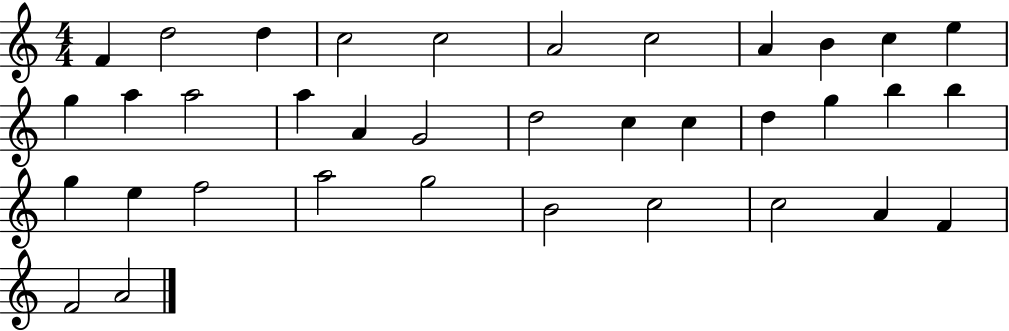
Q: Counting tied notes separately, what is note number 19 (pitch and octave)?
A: C5